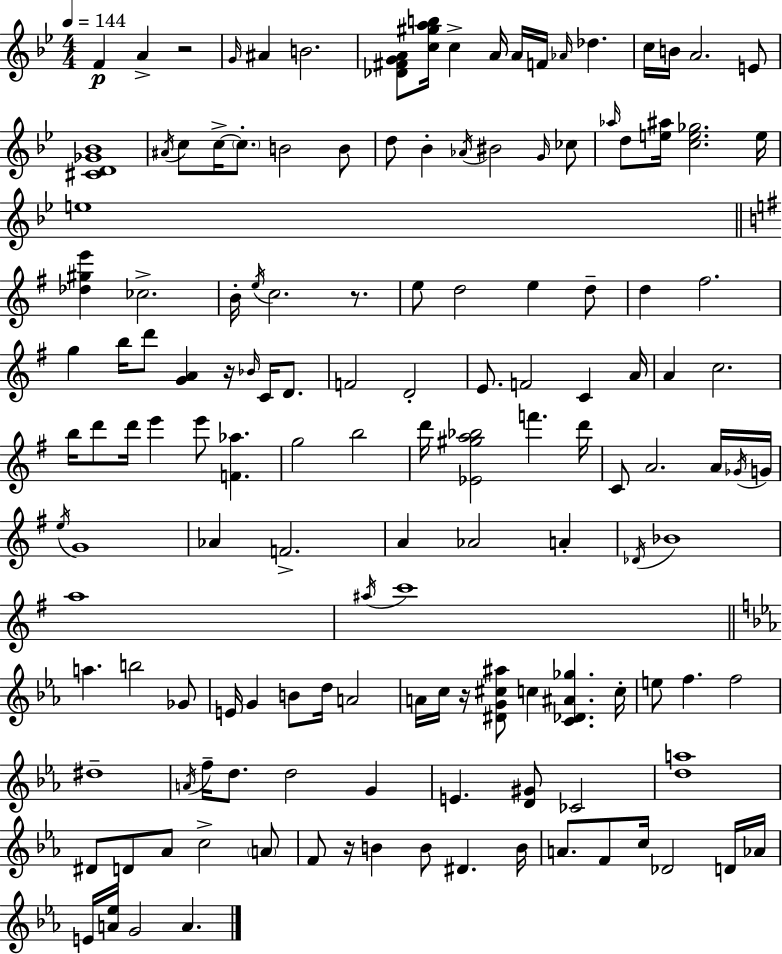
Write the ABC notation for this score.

X:1
T:
M:4/4
L:1/8
Q:1/4=144
K:Bb
!p!F2 !accent!A2 z4 | {G/2} ^A2 =B6 | [_D^FGA] [c^ga=b]/2 !accent!c2 A/2 A/2 =F/2 {_A/2} _d3 | c/2 =B/2 A6 =E |
[^CD_GB]8 | {/^A/2} c !accent!c/2- .c3/2 =B4 =B | d .B2 {/_A/2} ^B4 {G/2} _c | {_a/2} d [=e^a]/2 [c=e_g]6 =e/2 |
=e8 ||
K:Em
[_d^ge']2 !accent!_c6 | .B/2 {/e/2} c6 z3/2 | e d4 e2 !tenuto!d | d2 f6 |
g2 b/2 d' [GA]2 z/2 {_B/2} C/2 D3/2 | =F4 .D4 | E3/2 =F4 C2 A/2 | A2 c6 |
b/2 d' d'/2 e'2 e' [=F_a]3 | g4 b4 | d'/2 [_E^ga_b]4 =f'3 d'/2 | C A6 A/2 {/_G/2} =G/2 |
{/e/2} G8 | _A2 !accent!=F6 | A2 _A4 .=A2 | {/_D/2} _B8 |
a8 | {/^a/2} c'8 ||
K:Cm
=a3 =b4 _G | =E/2 G2 =B d/2 =A4 | =A/2 c/2 z/2 [^DG^c^a] =c2 [=C_D^A_g]3 .=c/2 | =e f3 f4 |
!tenuto!^d8 | {/=A/2} !tenuto!f/2 d3/2 d4 G2 | =E3 [D^G] _C4 | [d=a]8 |
^D =D A !accent!c4 =A | F z/2 =B2 =B ^D3 =B/2 | =A3/2 F c/2 _D4 =D/2 _A/2 | =E/2 [=A_e]/2 G4 =A3 |]